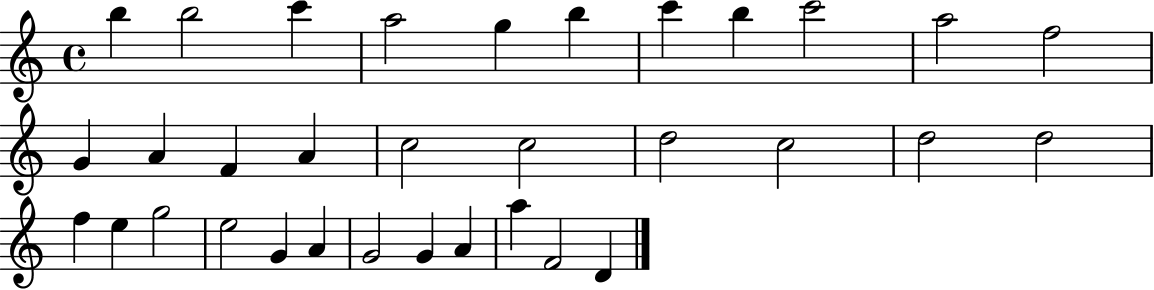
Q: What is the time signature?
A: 4/4